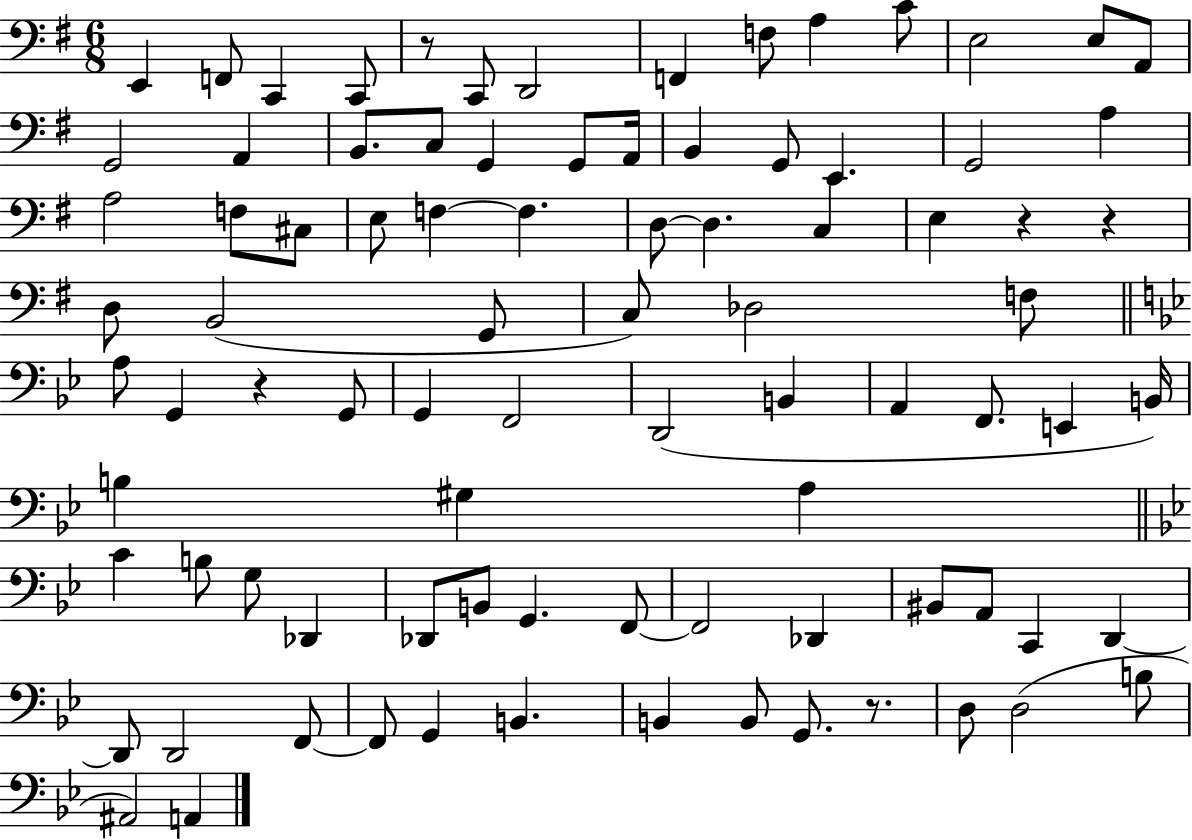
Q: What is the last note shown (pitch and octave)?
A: A2